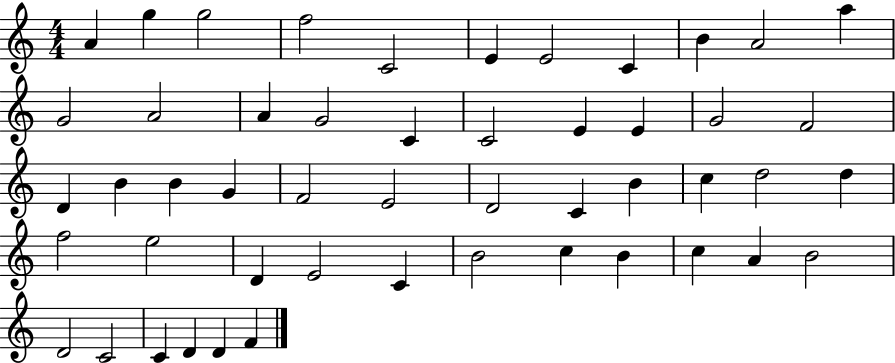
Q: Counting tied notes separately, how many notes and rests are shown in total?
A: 50